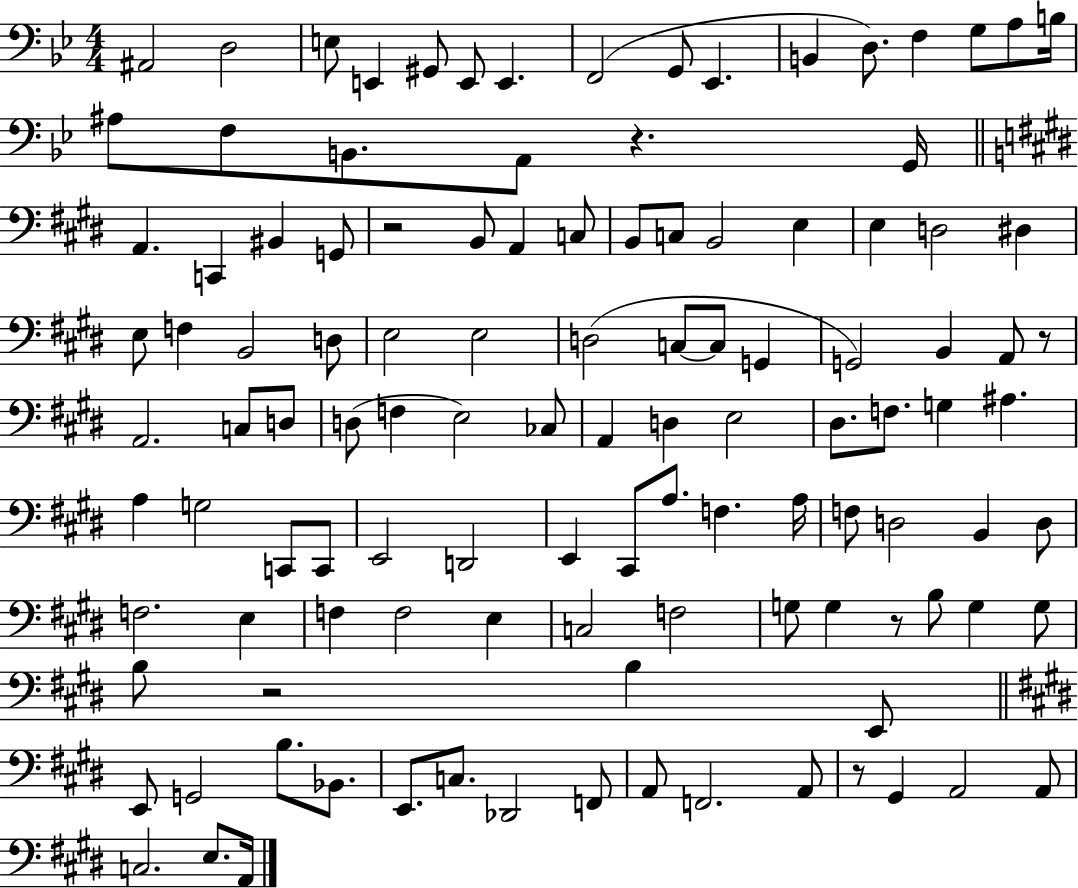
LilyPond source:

{
  \clef bass
  \numericTimeSignature
  \time 4/4
  \key bes \major
  ais,2 d2 | e8 e,4 gis,8 e,8 e,4. | f,2( g,8 ees,4. | b,4 d8.) f4 g8 a8 b16 | \break ais8 f8 b,8. a,8 r4. g,16 | \bar "||" \break \key e \major a,4. c,4 bis,4 g,8 | r2 b,8 a,4 c8 | b,8 c8 b,2 e4 | e4 d2 dis4 | \break e8 f4 b,2 d8 | e2 e2 | d2( c8~ c8 g,4 | g,2) b,4 a,8 r8 | \break a,2. c8 d8 | d8( f4 e2) ces8 | a,4 d4 e2 | dis8. f8. g4 ais4. | \break a4 g2 c,8 c,8 | e,2 d,2 | e,4 cis,8 a8. f4. a16 | f8 d2 b,4 d8 | \break f2. e4 | f4 f2 e4 | c2 f2 | g8 g4 r8 b8 g4 g8 | \break b8 r2 b4 e,8 | \bar "||" \break \key e \major e,8 g,2 b8. bes,8. | e,8. c8. des,2 f,8 | a,8 f,2. a,8 | r8 gis,4 a,2 a,8 | \break c2. e8. a,16 | \bar "|."
}